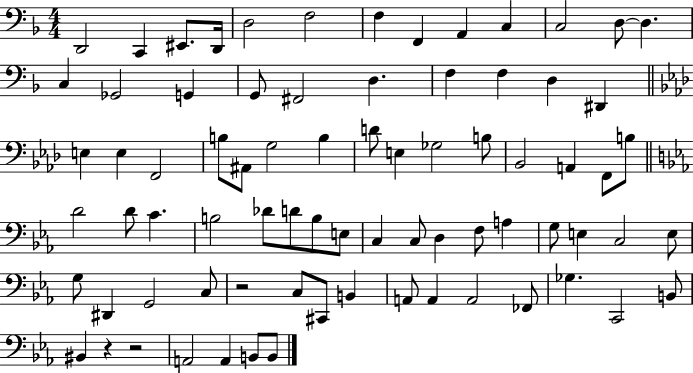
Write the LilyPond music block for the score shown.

{
  \clef bass
  \numericTimeSignature
  \time 4/4
  \key f \major
  d,2 c,4 eis,8. d,16 | d2 f2 | f4 f,4 a,4 c4 | c2 d8~ d4. | \break c4 ges,2 g,4 | g,8 fis,2 d4. | f4 f4 d4 dis,4 | \bar "||" \break \key aes \major e4 e4 f,2 | b8 ais,8 g2 b4 | d'8 e4 ges2 b8 | bes,2 a,4 f,8 b8 | \break \bar "||" \break \key ees \major d'2 d'8 c'4. | b2 des'8 d'8 b8 e8 | c4 c8 d4 f8 a4 | g8 e4 c2 e8 | \break g8 dis,4 g,2 c8 | r2 c8 cis,8 b,4 | a,8 a,4 a,2 fes,8 | ges4. c,2 b,8 | \break bis,4 r4 r2 | a,2 a,4 b,8 b,8 | \bar "|."
}